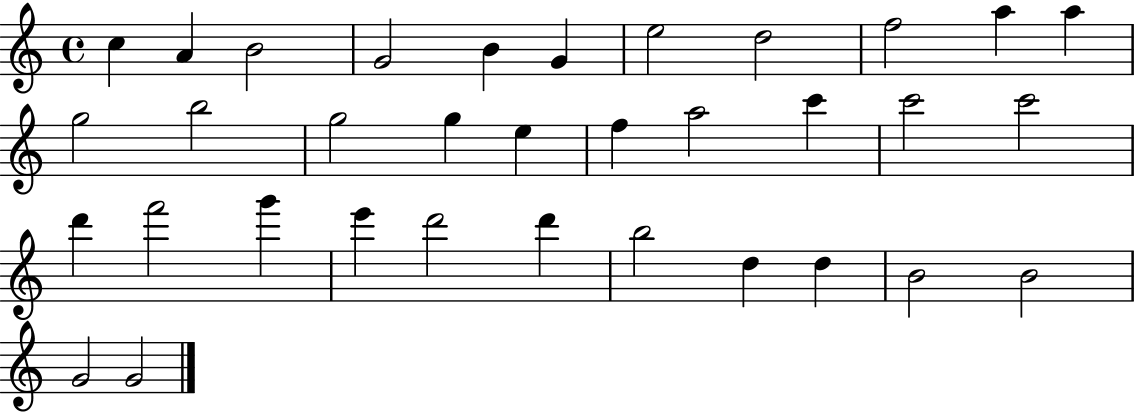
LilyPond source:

{
  \clef treble
  \time 4/4
  \defaultTimeSignature
  \key c \major
  c''4 a'4 b'2 | g'2 b'4 g'4 | e''2 d''2 | f''2 a''4 a''4 | \break g''2 b''2 | g''2 g''4 e''4 | f''4 a''2 c'''4 | c'''2 c'''2 | \break d'''4 f'''2 g'''4 | e'''4 d'''2 d'''4 | b''2 d''4 d''4 | b'2 b'2 | \break g'2 g'2 | \bar "|."
}